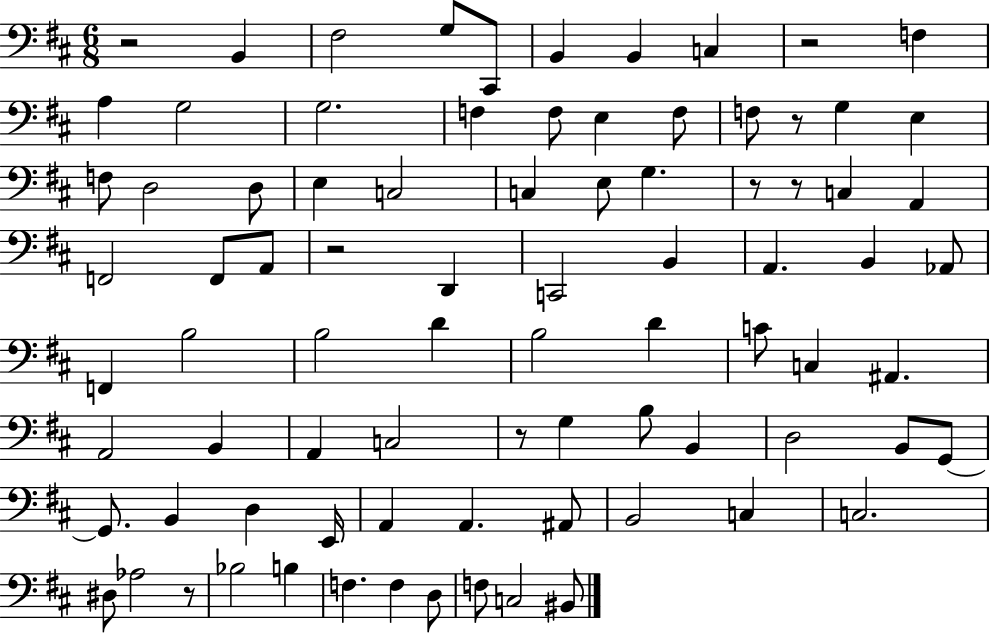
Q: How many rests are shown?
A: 8